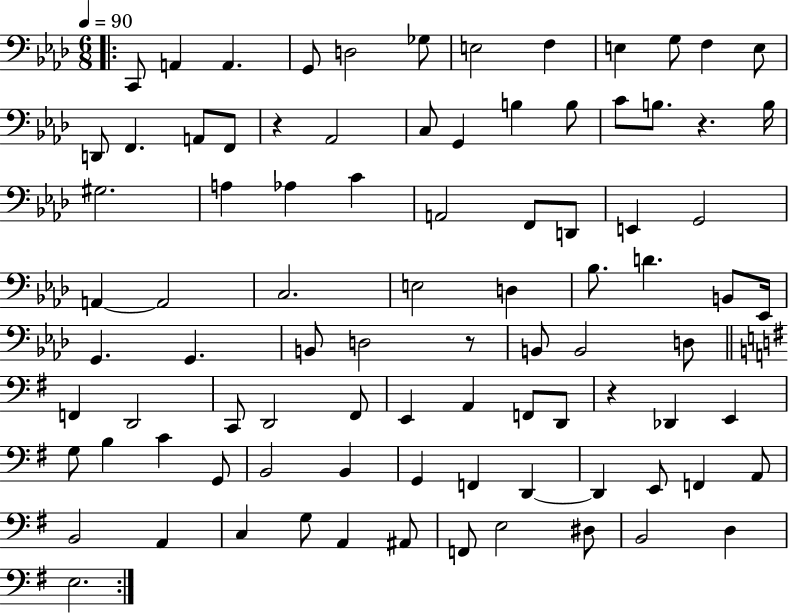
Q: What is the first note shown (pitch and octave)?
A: C2